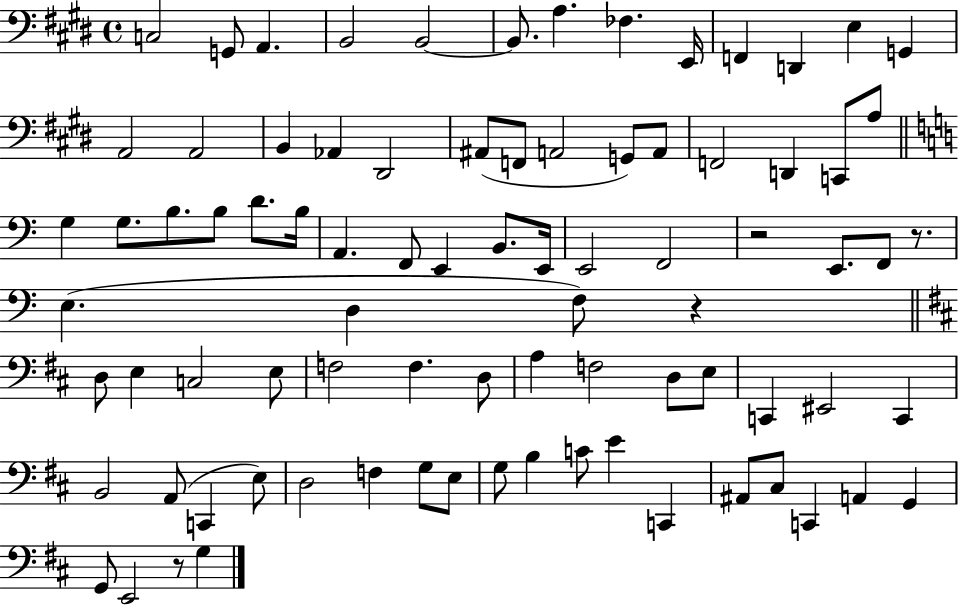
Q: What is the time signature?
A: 4/4